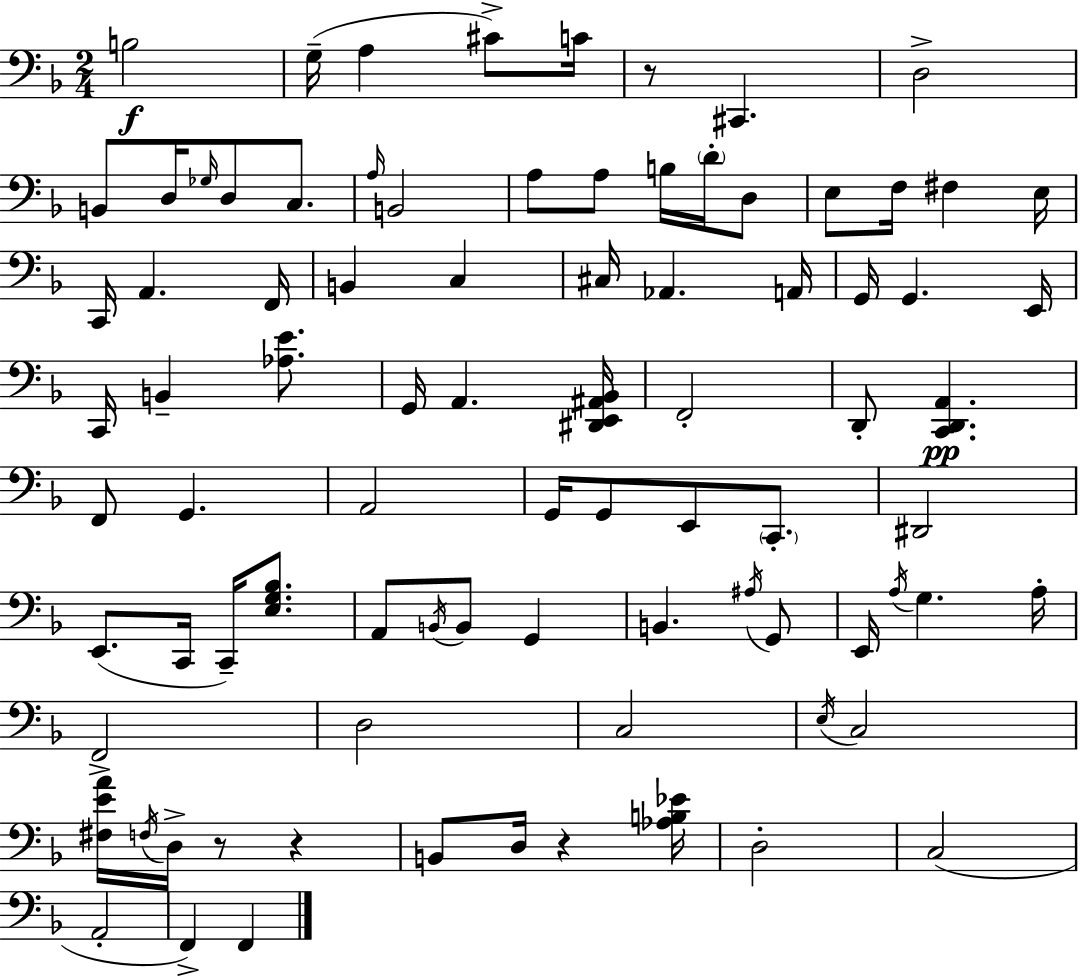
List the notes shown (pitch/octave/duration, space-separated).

B3/h G3/s A3/q C#4/e C4/s R/e C#2/q. D3/h B2/e D3/s {Gb3/s} D3/e C3/e. {A3/s} B2/h A3/e A3/e B3/s D4/s D3/e E3/e F3/s F#3/q E3/s C2/s A2/q. F2/s B2/q C3/q C#3/s Ab2/q. A2/s G2/s G2/q. E2/s C2/s B2/q [Ab3,E4]/e. G2/s A2/q. [D#2,E2,A#2,Bb2]/s F2/h D2/e [C2,D2,A2]/q. F2/e G2/q. A2/h G2/s G2/e E2/e C2/e. D#2/h E2/e. C2/s C2/s [E3,G3,Bb3]/e. A2/e {B2/s} B2/e G2/q B2/q. {A#3/s} G2/e E2/s {A3/s} G3/q. A3/s F2/h D3/h C3/h {E3/s} C3/h [F#3,E4,A4]/s {F3/s} D3/s R/e R/q B2/e D3/s R/q [Ab3,B3,Eb4]/s D3/h C3/h A2/h F2/q F2/q